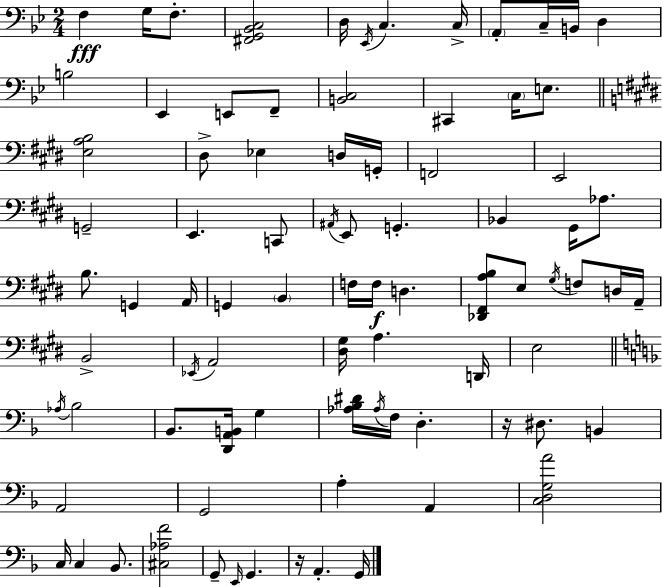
{
  \clef bass
  \numericTimeSignature
  \time 2/4
  \key bes \major
  f4\fff g16 f8.-. | <fis, g, bes, c>2 | d16 \acciaccatura { ees,16 } c4. c16-> | \parenthesize a,8-. c16-- b,16 d4 | \break b2 | ees,4 e,8 f,8-- | <b, c>2 | cis,4 \parenthesize c16 e8. | \break \bar "||" \break \key e \major <e a b>2 | dis8-> ees4 d16 g,16-. | f,2 | e,2 | \break g,2-- | e,4. c,8 | \acciaccatura { ais,16 } e,8 g,4.-. | bes,4 gis,16 aes8. | \break b8. g,4 a,16 | g,4 \parenthesize b,4 | f16 f16\f d4. | <des, fis, a b>8 e8 \acciaccatura { gis16 } f8 d16 a,16-- | \break b,2-> | \acciaccatura { ees,16 } a,2 | <dis gis>16 a4. d,16 | e2 | \break \bar "||" \break \key f \major \acciaccatura { aes16 } bes2 | bes,8. <d, a, b,>16 g4 | <aes bes dis'>16 \acciaccatura { aes16 } f16 d4.-. | r16 dis8. b,4 | \break a,2 | g,2 | a4-. a,4 | <c d g a'>2 | \break c16 c4 bes,8. | <cis aes f'>2 | g,8-- \grace { e,16 } g,4. | r16 a,4.-. g,16 | \break \bar "|."
}